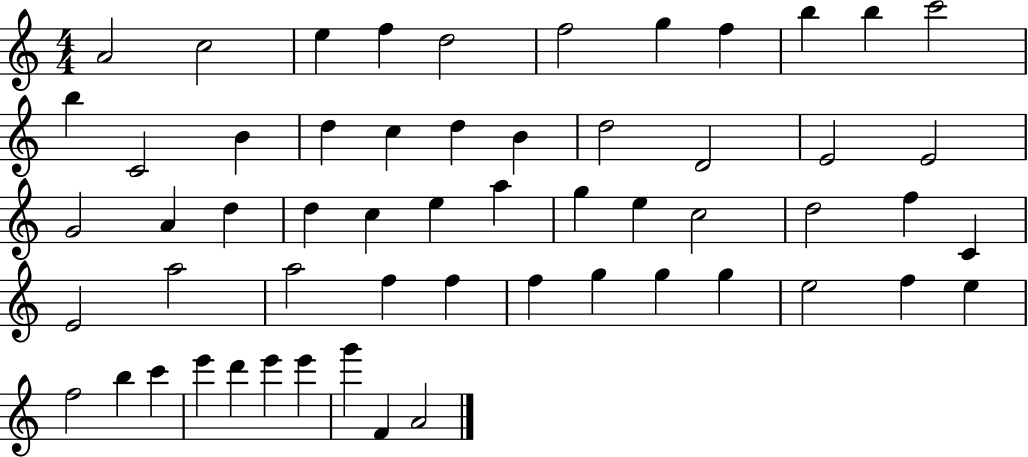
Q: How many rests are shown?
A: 0